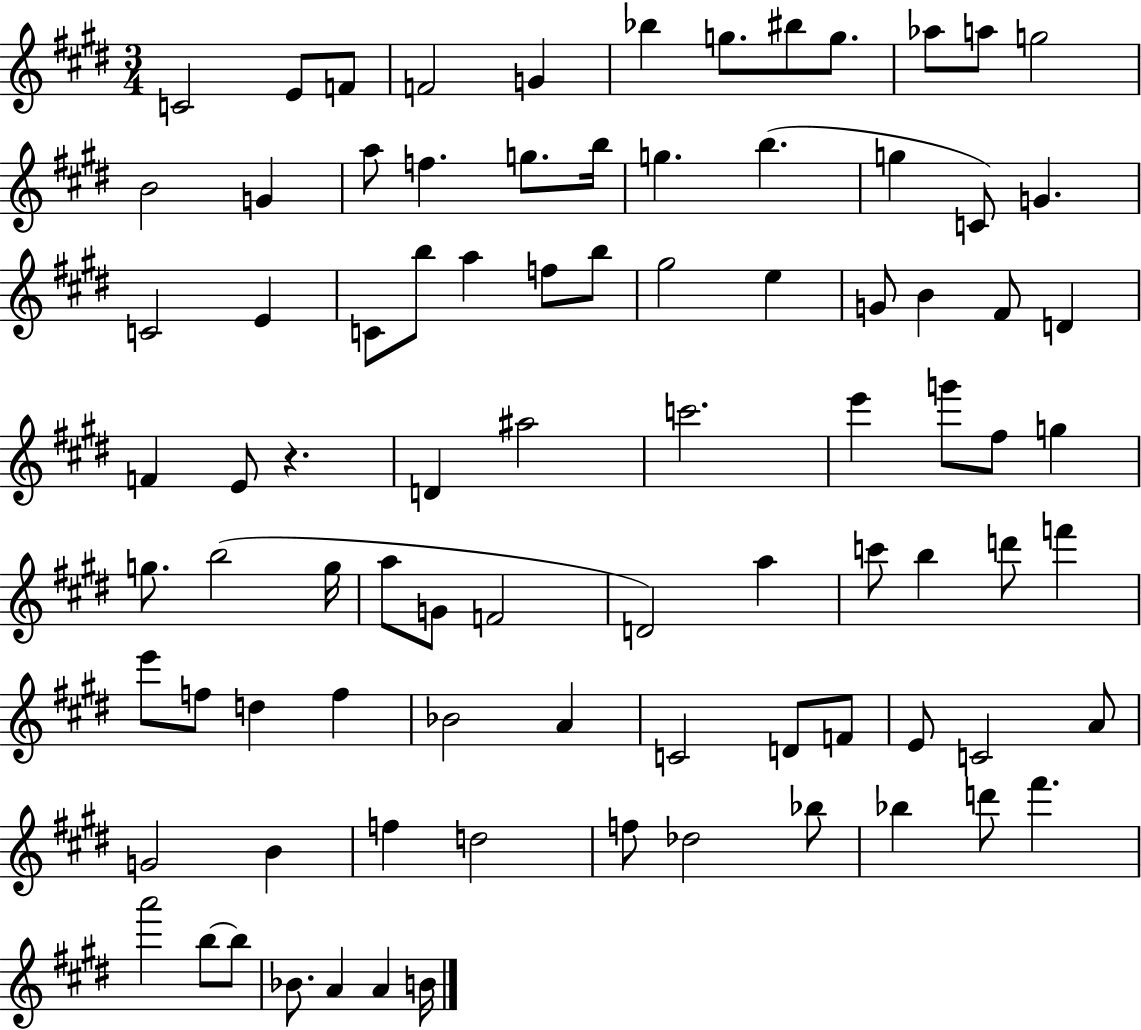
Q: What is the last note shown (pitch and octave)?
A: B4